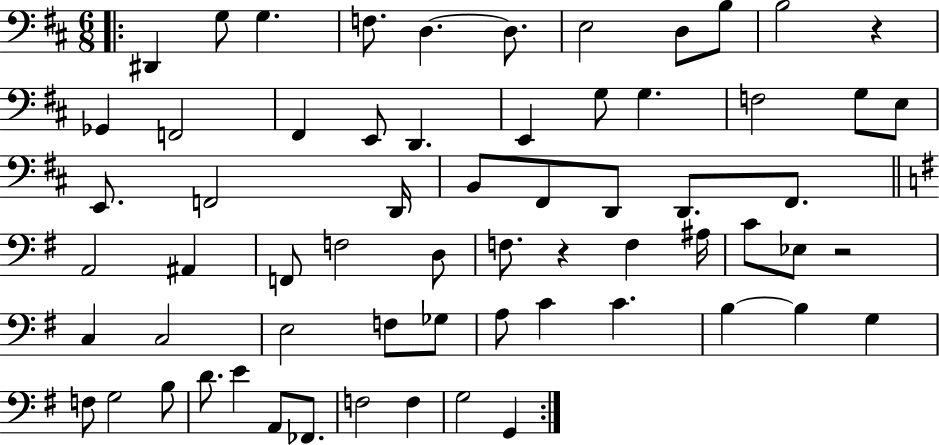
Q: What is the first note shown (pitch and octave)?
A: D#2